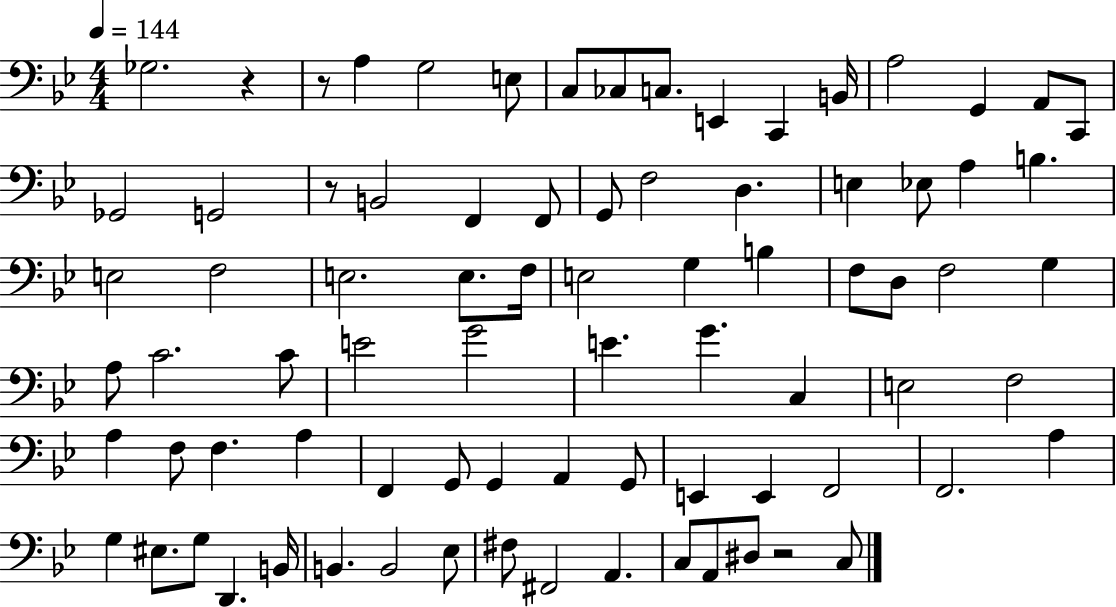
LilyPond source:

{
  \clef bass
  \numericTimeSignature
  \time 4/4
  \key bes \major
  \tempo 4 = 144
  ges2. r4 | r8 a4 g2 e8 | c8 ces8 c8. e,4 c,4 b,16 | a2 g,4 a,8 c,8 | \break ges,2 g,2 | r8 b,2 f,4 f,8 | g,8 f2 d4. | e4 ees8 a4 b4. | \break e2 f2 | e2. e8. f16 | e2 g4 b4 | f8 d8 f2 g4 | \break a8 c'2. c'8 | e'2 g'2 | e'4. g'4. c4 | e2 f2 | \break a4 f8 f4. a4 | f,4 g,8 g,4 a,4 g,8 | e,4 e,4 f,2 | f,2. a4 | \break g4 eis8. g8 d,4. b,16 | b,4. b,2 ees8 | fis8 fis,2 a,4. | c8 a,8 dis8 r2 c8 | \break \bar "|."
}